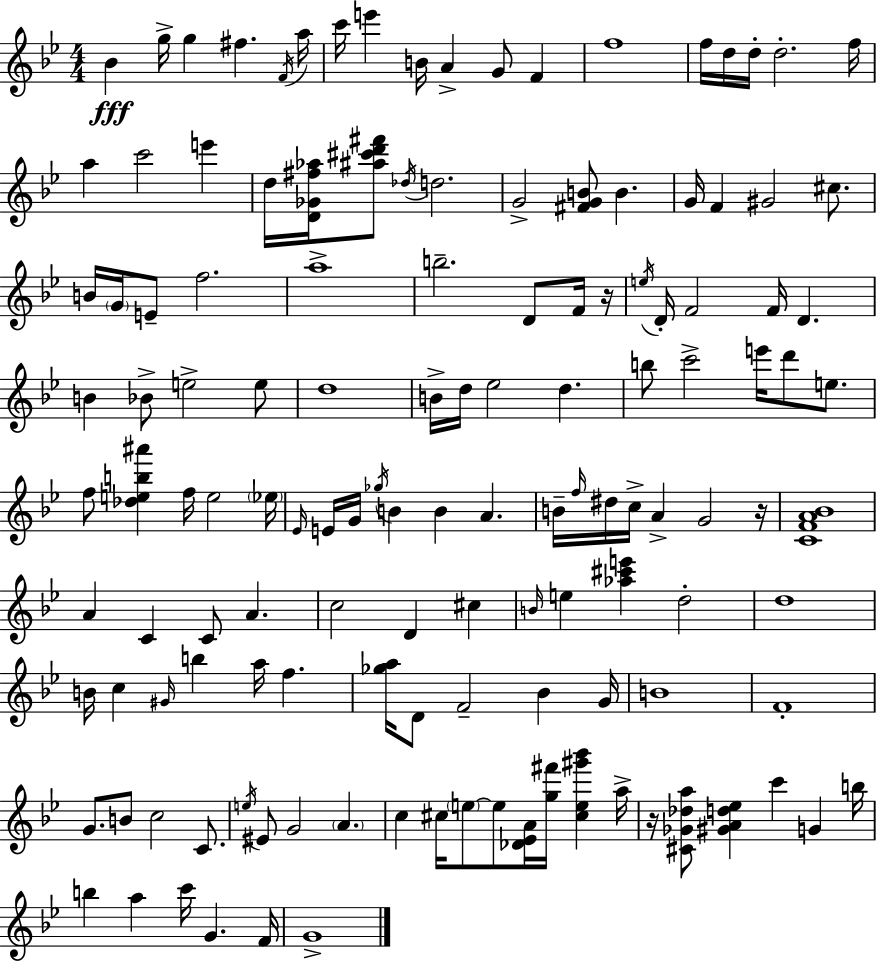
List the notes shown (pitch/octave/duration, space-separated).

Bb4/q G5/s G5/q F#5/q. {F4/s} A5/s C6/s E6/q B4/s A4/q G4/e F4/q F5/w F5/s D5/s D5/s D5/h. F5/s A5/q C6/h E6/q D5/s [D4,Gb4,F#5,Ab5]/s [A#5,C#6,D6,F#6]/e {Db5/s} D5/h. G4/h [F#4,G4,B4]/e B4/q. G4/s F4/q G#4/h C#5/e. B4/s G4/s E4/e F5/h. A5/w B5/h. D4/e F4/s R/s {E5/s} D4/s F4/h F4/s D4/q. B4/q Bb4/e E5/h E5/e D5/w B4/s D5/s Eb5/h D5/q. B5/e C6/h E6/s D6/e E5/e. F5/e [Db5,E5,B5,A#6]/q F5/s E5/h Eb5/s {Eb4/s} E4/s G4/s {Gb5/s} B4/q B4/q A4/q. B4/s {F5/s} D#5/s C5/s A4/q G4/h R/s [C4,F4,A4,Bb4]/w A4/q C4/q C4/e A4/q. C5/h D4/q C#5/q {B4/s} E5/q [Ab5,C#6,E6]/q D5/h D5/w B4/s C5/q {G#4/s} B5/q A5/s F5/q. [Gb5,A5]/s D4/e F4/h Bb4/q G4/s B4/w F4/w G4/e. B4/e C5/h C4/e. {E5/s} E#4/e G4/h A4/q. C5/q C#5/s E5/e E5/e [Db4,Eb4,A4]/s [G5,F#6]/s [C#5,E5,G#6,Bb6]/q A5/s R/s [C#4,Gb4,Db5,A5]/e [G#4,A4,D5,Eb5]/q C6/q G4/q B5/s B5/q A5/q C6/s G4/q. F4/s G4/w